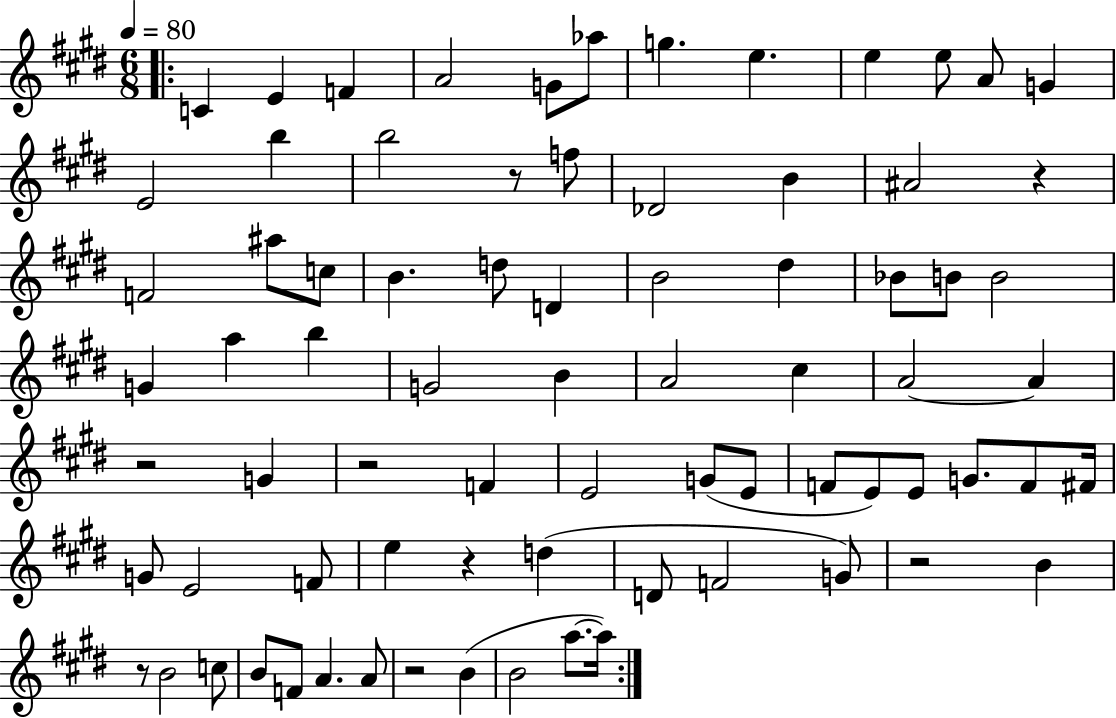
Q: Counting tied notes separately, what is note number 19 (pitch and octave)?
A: A#4